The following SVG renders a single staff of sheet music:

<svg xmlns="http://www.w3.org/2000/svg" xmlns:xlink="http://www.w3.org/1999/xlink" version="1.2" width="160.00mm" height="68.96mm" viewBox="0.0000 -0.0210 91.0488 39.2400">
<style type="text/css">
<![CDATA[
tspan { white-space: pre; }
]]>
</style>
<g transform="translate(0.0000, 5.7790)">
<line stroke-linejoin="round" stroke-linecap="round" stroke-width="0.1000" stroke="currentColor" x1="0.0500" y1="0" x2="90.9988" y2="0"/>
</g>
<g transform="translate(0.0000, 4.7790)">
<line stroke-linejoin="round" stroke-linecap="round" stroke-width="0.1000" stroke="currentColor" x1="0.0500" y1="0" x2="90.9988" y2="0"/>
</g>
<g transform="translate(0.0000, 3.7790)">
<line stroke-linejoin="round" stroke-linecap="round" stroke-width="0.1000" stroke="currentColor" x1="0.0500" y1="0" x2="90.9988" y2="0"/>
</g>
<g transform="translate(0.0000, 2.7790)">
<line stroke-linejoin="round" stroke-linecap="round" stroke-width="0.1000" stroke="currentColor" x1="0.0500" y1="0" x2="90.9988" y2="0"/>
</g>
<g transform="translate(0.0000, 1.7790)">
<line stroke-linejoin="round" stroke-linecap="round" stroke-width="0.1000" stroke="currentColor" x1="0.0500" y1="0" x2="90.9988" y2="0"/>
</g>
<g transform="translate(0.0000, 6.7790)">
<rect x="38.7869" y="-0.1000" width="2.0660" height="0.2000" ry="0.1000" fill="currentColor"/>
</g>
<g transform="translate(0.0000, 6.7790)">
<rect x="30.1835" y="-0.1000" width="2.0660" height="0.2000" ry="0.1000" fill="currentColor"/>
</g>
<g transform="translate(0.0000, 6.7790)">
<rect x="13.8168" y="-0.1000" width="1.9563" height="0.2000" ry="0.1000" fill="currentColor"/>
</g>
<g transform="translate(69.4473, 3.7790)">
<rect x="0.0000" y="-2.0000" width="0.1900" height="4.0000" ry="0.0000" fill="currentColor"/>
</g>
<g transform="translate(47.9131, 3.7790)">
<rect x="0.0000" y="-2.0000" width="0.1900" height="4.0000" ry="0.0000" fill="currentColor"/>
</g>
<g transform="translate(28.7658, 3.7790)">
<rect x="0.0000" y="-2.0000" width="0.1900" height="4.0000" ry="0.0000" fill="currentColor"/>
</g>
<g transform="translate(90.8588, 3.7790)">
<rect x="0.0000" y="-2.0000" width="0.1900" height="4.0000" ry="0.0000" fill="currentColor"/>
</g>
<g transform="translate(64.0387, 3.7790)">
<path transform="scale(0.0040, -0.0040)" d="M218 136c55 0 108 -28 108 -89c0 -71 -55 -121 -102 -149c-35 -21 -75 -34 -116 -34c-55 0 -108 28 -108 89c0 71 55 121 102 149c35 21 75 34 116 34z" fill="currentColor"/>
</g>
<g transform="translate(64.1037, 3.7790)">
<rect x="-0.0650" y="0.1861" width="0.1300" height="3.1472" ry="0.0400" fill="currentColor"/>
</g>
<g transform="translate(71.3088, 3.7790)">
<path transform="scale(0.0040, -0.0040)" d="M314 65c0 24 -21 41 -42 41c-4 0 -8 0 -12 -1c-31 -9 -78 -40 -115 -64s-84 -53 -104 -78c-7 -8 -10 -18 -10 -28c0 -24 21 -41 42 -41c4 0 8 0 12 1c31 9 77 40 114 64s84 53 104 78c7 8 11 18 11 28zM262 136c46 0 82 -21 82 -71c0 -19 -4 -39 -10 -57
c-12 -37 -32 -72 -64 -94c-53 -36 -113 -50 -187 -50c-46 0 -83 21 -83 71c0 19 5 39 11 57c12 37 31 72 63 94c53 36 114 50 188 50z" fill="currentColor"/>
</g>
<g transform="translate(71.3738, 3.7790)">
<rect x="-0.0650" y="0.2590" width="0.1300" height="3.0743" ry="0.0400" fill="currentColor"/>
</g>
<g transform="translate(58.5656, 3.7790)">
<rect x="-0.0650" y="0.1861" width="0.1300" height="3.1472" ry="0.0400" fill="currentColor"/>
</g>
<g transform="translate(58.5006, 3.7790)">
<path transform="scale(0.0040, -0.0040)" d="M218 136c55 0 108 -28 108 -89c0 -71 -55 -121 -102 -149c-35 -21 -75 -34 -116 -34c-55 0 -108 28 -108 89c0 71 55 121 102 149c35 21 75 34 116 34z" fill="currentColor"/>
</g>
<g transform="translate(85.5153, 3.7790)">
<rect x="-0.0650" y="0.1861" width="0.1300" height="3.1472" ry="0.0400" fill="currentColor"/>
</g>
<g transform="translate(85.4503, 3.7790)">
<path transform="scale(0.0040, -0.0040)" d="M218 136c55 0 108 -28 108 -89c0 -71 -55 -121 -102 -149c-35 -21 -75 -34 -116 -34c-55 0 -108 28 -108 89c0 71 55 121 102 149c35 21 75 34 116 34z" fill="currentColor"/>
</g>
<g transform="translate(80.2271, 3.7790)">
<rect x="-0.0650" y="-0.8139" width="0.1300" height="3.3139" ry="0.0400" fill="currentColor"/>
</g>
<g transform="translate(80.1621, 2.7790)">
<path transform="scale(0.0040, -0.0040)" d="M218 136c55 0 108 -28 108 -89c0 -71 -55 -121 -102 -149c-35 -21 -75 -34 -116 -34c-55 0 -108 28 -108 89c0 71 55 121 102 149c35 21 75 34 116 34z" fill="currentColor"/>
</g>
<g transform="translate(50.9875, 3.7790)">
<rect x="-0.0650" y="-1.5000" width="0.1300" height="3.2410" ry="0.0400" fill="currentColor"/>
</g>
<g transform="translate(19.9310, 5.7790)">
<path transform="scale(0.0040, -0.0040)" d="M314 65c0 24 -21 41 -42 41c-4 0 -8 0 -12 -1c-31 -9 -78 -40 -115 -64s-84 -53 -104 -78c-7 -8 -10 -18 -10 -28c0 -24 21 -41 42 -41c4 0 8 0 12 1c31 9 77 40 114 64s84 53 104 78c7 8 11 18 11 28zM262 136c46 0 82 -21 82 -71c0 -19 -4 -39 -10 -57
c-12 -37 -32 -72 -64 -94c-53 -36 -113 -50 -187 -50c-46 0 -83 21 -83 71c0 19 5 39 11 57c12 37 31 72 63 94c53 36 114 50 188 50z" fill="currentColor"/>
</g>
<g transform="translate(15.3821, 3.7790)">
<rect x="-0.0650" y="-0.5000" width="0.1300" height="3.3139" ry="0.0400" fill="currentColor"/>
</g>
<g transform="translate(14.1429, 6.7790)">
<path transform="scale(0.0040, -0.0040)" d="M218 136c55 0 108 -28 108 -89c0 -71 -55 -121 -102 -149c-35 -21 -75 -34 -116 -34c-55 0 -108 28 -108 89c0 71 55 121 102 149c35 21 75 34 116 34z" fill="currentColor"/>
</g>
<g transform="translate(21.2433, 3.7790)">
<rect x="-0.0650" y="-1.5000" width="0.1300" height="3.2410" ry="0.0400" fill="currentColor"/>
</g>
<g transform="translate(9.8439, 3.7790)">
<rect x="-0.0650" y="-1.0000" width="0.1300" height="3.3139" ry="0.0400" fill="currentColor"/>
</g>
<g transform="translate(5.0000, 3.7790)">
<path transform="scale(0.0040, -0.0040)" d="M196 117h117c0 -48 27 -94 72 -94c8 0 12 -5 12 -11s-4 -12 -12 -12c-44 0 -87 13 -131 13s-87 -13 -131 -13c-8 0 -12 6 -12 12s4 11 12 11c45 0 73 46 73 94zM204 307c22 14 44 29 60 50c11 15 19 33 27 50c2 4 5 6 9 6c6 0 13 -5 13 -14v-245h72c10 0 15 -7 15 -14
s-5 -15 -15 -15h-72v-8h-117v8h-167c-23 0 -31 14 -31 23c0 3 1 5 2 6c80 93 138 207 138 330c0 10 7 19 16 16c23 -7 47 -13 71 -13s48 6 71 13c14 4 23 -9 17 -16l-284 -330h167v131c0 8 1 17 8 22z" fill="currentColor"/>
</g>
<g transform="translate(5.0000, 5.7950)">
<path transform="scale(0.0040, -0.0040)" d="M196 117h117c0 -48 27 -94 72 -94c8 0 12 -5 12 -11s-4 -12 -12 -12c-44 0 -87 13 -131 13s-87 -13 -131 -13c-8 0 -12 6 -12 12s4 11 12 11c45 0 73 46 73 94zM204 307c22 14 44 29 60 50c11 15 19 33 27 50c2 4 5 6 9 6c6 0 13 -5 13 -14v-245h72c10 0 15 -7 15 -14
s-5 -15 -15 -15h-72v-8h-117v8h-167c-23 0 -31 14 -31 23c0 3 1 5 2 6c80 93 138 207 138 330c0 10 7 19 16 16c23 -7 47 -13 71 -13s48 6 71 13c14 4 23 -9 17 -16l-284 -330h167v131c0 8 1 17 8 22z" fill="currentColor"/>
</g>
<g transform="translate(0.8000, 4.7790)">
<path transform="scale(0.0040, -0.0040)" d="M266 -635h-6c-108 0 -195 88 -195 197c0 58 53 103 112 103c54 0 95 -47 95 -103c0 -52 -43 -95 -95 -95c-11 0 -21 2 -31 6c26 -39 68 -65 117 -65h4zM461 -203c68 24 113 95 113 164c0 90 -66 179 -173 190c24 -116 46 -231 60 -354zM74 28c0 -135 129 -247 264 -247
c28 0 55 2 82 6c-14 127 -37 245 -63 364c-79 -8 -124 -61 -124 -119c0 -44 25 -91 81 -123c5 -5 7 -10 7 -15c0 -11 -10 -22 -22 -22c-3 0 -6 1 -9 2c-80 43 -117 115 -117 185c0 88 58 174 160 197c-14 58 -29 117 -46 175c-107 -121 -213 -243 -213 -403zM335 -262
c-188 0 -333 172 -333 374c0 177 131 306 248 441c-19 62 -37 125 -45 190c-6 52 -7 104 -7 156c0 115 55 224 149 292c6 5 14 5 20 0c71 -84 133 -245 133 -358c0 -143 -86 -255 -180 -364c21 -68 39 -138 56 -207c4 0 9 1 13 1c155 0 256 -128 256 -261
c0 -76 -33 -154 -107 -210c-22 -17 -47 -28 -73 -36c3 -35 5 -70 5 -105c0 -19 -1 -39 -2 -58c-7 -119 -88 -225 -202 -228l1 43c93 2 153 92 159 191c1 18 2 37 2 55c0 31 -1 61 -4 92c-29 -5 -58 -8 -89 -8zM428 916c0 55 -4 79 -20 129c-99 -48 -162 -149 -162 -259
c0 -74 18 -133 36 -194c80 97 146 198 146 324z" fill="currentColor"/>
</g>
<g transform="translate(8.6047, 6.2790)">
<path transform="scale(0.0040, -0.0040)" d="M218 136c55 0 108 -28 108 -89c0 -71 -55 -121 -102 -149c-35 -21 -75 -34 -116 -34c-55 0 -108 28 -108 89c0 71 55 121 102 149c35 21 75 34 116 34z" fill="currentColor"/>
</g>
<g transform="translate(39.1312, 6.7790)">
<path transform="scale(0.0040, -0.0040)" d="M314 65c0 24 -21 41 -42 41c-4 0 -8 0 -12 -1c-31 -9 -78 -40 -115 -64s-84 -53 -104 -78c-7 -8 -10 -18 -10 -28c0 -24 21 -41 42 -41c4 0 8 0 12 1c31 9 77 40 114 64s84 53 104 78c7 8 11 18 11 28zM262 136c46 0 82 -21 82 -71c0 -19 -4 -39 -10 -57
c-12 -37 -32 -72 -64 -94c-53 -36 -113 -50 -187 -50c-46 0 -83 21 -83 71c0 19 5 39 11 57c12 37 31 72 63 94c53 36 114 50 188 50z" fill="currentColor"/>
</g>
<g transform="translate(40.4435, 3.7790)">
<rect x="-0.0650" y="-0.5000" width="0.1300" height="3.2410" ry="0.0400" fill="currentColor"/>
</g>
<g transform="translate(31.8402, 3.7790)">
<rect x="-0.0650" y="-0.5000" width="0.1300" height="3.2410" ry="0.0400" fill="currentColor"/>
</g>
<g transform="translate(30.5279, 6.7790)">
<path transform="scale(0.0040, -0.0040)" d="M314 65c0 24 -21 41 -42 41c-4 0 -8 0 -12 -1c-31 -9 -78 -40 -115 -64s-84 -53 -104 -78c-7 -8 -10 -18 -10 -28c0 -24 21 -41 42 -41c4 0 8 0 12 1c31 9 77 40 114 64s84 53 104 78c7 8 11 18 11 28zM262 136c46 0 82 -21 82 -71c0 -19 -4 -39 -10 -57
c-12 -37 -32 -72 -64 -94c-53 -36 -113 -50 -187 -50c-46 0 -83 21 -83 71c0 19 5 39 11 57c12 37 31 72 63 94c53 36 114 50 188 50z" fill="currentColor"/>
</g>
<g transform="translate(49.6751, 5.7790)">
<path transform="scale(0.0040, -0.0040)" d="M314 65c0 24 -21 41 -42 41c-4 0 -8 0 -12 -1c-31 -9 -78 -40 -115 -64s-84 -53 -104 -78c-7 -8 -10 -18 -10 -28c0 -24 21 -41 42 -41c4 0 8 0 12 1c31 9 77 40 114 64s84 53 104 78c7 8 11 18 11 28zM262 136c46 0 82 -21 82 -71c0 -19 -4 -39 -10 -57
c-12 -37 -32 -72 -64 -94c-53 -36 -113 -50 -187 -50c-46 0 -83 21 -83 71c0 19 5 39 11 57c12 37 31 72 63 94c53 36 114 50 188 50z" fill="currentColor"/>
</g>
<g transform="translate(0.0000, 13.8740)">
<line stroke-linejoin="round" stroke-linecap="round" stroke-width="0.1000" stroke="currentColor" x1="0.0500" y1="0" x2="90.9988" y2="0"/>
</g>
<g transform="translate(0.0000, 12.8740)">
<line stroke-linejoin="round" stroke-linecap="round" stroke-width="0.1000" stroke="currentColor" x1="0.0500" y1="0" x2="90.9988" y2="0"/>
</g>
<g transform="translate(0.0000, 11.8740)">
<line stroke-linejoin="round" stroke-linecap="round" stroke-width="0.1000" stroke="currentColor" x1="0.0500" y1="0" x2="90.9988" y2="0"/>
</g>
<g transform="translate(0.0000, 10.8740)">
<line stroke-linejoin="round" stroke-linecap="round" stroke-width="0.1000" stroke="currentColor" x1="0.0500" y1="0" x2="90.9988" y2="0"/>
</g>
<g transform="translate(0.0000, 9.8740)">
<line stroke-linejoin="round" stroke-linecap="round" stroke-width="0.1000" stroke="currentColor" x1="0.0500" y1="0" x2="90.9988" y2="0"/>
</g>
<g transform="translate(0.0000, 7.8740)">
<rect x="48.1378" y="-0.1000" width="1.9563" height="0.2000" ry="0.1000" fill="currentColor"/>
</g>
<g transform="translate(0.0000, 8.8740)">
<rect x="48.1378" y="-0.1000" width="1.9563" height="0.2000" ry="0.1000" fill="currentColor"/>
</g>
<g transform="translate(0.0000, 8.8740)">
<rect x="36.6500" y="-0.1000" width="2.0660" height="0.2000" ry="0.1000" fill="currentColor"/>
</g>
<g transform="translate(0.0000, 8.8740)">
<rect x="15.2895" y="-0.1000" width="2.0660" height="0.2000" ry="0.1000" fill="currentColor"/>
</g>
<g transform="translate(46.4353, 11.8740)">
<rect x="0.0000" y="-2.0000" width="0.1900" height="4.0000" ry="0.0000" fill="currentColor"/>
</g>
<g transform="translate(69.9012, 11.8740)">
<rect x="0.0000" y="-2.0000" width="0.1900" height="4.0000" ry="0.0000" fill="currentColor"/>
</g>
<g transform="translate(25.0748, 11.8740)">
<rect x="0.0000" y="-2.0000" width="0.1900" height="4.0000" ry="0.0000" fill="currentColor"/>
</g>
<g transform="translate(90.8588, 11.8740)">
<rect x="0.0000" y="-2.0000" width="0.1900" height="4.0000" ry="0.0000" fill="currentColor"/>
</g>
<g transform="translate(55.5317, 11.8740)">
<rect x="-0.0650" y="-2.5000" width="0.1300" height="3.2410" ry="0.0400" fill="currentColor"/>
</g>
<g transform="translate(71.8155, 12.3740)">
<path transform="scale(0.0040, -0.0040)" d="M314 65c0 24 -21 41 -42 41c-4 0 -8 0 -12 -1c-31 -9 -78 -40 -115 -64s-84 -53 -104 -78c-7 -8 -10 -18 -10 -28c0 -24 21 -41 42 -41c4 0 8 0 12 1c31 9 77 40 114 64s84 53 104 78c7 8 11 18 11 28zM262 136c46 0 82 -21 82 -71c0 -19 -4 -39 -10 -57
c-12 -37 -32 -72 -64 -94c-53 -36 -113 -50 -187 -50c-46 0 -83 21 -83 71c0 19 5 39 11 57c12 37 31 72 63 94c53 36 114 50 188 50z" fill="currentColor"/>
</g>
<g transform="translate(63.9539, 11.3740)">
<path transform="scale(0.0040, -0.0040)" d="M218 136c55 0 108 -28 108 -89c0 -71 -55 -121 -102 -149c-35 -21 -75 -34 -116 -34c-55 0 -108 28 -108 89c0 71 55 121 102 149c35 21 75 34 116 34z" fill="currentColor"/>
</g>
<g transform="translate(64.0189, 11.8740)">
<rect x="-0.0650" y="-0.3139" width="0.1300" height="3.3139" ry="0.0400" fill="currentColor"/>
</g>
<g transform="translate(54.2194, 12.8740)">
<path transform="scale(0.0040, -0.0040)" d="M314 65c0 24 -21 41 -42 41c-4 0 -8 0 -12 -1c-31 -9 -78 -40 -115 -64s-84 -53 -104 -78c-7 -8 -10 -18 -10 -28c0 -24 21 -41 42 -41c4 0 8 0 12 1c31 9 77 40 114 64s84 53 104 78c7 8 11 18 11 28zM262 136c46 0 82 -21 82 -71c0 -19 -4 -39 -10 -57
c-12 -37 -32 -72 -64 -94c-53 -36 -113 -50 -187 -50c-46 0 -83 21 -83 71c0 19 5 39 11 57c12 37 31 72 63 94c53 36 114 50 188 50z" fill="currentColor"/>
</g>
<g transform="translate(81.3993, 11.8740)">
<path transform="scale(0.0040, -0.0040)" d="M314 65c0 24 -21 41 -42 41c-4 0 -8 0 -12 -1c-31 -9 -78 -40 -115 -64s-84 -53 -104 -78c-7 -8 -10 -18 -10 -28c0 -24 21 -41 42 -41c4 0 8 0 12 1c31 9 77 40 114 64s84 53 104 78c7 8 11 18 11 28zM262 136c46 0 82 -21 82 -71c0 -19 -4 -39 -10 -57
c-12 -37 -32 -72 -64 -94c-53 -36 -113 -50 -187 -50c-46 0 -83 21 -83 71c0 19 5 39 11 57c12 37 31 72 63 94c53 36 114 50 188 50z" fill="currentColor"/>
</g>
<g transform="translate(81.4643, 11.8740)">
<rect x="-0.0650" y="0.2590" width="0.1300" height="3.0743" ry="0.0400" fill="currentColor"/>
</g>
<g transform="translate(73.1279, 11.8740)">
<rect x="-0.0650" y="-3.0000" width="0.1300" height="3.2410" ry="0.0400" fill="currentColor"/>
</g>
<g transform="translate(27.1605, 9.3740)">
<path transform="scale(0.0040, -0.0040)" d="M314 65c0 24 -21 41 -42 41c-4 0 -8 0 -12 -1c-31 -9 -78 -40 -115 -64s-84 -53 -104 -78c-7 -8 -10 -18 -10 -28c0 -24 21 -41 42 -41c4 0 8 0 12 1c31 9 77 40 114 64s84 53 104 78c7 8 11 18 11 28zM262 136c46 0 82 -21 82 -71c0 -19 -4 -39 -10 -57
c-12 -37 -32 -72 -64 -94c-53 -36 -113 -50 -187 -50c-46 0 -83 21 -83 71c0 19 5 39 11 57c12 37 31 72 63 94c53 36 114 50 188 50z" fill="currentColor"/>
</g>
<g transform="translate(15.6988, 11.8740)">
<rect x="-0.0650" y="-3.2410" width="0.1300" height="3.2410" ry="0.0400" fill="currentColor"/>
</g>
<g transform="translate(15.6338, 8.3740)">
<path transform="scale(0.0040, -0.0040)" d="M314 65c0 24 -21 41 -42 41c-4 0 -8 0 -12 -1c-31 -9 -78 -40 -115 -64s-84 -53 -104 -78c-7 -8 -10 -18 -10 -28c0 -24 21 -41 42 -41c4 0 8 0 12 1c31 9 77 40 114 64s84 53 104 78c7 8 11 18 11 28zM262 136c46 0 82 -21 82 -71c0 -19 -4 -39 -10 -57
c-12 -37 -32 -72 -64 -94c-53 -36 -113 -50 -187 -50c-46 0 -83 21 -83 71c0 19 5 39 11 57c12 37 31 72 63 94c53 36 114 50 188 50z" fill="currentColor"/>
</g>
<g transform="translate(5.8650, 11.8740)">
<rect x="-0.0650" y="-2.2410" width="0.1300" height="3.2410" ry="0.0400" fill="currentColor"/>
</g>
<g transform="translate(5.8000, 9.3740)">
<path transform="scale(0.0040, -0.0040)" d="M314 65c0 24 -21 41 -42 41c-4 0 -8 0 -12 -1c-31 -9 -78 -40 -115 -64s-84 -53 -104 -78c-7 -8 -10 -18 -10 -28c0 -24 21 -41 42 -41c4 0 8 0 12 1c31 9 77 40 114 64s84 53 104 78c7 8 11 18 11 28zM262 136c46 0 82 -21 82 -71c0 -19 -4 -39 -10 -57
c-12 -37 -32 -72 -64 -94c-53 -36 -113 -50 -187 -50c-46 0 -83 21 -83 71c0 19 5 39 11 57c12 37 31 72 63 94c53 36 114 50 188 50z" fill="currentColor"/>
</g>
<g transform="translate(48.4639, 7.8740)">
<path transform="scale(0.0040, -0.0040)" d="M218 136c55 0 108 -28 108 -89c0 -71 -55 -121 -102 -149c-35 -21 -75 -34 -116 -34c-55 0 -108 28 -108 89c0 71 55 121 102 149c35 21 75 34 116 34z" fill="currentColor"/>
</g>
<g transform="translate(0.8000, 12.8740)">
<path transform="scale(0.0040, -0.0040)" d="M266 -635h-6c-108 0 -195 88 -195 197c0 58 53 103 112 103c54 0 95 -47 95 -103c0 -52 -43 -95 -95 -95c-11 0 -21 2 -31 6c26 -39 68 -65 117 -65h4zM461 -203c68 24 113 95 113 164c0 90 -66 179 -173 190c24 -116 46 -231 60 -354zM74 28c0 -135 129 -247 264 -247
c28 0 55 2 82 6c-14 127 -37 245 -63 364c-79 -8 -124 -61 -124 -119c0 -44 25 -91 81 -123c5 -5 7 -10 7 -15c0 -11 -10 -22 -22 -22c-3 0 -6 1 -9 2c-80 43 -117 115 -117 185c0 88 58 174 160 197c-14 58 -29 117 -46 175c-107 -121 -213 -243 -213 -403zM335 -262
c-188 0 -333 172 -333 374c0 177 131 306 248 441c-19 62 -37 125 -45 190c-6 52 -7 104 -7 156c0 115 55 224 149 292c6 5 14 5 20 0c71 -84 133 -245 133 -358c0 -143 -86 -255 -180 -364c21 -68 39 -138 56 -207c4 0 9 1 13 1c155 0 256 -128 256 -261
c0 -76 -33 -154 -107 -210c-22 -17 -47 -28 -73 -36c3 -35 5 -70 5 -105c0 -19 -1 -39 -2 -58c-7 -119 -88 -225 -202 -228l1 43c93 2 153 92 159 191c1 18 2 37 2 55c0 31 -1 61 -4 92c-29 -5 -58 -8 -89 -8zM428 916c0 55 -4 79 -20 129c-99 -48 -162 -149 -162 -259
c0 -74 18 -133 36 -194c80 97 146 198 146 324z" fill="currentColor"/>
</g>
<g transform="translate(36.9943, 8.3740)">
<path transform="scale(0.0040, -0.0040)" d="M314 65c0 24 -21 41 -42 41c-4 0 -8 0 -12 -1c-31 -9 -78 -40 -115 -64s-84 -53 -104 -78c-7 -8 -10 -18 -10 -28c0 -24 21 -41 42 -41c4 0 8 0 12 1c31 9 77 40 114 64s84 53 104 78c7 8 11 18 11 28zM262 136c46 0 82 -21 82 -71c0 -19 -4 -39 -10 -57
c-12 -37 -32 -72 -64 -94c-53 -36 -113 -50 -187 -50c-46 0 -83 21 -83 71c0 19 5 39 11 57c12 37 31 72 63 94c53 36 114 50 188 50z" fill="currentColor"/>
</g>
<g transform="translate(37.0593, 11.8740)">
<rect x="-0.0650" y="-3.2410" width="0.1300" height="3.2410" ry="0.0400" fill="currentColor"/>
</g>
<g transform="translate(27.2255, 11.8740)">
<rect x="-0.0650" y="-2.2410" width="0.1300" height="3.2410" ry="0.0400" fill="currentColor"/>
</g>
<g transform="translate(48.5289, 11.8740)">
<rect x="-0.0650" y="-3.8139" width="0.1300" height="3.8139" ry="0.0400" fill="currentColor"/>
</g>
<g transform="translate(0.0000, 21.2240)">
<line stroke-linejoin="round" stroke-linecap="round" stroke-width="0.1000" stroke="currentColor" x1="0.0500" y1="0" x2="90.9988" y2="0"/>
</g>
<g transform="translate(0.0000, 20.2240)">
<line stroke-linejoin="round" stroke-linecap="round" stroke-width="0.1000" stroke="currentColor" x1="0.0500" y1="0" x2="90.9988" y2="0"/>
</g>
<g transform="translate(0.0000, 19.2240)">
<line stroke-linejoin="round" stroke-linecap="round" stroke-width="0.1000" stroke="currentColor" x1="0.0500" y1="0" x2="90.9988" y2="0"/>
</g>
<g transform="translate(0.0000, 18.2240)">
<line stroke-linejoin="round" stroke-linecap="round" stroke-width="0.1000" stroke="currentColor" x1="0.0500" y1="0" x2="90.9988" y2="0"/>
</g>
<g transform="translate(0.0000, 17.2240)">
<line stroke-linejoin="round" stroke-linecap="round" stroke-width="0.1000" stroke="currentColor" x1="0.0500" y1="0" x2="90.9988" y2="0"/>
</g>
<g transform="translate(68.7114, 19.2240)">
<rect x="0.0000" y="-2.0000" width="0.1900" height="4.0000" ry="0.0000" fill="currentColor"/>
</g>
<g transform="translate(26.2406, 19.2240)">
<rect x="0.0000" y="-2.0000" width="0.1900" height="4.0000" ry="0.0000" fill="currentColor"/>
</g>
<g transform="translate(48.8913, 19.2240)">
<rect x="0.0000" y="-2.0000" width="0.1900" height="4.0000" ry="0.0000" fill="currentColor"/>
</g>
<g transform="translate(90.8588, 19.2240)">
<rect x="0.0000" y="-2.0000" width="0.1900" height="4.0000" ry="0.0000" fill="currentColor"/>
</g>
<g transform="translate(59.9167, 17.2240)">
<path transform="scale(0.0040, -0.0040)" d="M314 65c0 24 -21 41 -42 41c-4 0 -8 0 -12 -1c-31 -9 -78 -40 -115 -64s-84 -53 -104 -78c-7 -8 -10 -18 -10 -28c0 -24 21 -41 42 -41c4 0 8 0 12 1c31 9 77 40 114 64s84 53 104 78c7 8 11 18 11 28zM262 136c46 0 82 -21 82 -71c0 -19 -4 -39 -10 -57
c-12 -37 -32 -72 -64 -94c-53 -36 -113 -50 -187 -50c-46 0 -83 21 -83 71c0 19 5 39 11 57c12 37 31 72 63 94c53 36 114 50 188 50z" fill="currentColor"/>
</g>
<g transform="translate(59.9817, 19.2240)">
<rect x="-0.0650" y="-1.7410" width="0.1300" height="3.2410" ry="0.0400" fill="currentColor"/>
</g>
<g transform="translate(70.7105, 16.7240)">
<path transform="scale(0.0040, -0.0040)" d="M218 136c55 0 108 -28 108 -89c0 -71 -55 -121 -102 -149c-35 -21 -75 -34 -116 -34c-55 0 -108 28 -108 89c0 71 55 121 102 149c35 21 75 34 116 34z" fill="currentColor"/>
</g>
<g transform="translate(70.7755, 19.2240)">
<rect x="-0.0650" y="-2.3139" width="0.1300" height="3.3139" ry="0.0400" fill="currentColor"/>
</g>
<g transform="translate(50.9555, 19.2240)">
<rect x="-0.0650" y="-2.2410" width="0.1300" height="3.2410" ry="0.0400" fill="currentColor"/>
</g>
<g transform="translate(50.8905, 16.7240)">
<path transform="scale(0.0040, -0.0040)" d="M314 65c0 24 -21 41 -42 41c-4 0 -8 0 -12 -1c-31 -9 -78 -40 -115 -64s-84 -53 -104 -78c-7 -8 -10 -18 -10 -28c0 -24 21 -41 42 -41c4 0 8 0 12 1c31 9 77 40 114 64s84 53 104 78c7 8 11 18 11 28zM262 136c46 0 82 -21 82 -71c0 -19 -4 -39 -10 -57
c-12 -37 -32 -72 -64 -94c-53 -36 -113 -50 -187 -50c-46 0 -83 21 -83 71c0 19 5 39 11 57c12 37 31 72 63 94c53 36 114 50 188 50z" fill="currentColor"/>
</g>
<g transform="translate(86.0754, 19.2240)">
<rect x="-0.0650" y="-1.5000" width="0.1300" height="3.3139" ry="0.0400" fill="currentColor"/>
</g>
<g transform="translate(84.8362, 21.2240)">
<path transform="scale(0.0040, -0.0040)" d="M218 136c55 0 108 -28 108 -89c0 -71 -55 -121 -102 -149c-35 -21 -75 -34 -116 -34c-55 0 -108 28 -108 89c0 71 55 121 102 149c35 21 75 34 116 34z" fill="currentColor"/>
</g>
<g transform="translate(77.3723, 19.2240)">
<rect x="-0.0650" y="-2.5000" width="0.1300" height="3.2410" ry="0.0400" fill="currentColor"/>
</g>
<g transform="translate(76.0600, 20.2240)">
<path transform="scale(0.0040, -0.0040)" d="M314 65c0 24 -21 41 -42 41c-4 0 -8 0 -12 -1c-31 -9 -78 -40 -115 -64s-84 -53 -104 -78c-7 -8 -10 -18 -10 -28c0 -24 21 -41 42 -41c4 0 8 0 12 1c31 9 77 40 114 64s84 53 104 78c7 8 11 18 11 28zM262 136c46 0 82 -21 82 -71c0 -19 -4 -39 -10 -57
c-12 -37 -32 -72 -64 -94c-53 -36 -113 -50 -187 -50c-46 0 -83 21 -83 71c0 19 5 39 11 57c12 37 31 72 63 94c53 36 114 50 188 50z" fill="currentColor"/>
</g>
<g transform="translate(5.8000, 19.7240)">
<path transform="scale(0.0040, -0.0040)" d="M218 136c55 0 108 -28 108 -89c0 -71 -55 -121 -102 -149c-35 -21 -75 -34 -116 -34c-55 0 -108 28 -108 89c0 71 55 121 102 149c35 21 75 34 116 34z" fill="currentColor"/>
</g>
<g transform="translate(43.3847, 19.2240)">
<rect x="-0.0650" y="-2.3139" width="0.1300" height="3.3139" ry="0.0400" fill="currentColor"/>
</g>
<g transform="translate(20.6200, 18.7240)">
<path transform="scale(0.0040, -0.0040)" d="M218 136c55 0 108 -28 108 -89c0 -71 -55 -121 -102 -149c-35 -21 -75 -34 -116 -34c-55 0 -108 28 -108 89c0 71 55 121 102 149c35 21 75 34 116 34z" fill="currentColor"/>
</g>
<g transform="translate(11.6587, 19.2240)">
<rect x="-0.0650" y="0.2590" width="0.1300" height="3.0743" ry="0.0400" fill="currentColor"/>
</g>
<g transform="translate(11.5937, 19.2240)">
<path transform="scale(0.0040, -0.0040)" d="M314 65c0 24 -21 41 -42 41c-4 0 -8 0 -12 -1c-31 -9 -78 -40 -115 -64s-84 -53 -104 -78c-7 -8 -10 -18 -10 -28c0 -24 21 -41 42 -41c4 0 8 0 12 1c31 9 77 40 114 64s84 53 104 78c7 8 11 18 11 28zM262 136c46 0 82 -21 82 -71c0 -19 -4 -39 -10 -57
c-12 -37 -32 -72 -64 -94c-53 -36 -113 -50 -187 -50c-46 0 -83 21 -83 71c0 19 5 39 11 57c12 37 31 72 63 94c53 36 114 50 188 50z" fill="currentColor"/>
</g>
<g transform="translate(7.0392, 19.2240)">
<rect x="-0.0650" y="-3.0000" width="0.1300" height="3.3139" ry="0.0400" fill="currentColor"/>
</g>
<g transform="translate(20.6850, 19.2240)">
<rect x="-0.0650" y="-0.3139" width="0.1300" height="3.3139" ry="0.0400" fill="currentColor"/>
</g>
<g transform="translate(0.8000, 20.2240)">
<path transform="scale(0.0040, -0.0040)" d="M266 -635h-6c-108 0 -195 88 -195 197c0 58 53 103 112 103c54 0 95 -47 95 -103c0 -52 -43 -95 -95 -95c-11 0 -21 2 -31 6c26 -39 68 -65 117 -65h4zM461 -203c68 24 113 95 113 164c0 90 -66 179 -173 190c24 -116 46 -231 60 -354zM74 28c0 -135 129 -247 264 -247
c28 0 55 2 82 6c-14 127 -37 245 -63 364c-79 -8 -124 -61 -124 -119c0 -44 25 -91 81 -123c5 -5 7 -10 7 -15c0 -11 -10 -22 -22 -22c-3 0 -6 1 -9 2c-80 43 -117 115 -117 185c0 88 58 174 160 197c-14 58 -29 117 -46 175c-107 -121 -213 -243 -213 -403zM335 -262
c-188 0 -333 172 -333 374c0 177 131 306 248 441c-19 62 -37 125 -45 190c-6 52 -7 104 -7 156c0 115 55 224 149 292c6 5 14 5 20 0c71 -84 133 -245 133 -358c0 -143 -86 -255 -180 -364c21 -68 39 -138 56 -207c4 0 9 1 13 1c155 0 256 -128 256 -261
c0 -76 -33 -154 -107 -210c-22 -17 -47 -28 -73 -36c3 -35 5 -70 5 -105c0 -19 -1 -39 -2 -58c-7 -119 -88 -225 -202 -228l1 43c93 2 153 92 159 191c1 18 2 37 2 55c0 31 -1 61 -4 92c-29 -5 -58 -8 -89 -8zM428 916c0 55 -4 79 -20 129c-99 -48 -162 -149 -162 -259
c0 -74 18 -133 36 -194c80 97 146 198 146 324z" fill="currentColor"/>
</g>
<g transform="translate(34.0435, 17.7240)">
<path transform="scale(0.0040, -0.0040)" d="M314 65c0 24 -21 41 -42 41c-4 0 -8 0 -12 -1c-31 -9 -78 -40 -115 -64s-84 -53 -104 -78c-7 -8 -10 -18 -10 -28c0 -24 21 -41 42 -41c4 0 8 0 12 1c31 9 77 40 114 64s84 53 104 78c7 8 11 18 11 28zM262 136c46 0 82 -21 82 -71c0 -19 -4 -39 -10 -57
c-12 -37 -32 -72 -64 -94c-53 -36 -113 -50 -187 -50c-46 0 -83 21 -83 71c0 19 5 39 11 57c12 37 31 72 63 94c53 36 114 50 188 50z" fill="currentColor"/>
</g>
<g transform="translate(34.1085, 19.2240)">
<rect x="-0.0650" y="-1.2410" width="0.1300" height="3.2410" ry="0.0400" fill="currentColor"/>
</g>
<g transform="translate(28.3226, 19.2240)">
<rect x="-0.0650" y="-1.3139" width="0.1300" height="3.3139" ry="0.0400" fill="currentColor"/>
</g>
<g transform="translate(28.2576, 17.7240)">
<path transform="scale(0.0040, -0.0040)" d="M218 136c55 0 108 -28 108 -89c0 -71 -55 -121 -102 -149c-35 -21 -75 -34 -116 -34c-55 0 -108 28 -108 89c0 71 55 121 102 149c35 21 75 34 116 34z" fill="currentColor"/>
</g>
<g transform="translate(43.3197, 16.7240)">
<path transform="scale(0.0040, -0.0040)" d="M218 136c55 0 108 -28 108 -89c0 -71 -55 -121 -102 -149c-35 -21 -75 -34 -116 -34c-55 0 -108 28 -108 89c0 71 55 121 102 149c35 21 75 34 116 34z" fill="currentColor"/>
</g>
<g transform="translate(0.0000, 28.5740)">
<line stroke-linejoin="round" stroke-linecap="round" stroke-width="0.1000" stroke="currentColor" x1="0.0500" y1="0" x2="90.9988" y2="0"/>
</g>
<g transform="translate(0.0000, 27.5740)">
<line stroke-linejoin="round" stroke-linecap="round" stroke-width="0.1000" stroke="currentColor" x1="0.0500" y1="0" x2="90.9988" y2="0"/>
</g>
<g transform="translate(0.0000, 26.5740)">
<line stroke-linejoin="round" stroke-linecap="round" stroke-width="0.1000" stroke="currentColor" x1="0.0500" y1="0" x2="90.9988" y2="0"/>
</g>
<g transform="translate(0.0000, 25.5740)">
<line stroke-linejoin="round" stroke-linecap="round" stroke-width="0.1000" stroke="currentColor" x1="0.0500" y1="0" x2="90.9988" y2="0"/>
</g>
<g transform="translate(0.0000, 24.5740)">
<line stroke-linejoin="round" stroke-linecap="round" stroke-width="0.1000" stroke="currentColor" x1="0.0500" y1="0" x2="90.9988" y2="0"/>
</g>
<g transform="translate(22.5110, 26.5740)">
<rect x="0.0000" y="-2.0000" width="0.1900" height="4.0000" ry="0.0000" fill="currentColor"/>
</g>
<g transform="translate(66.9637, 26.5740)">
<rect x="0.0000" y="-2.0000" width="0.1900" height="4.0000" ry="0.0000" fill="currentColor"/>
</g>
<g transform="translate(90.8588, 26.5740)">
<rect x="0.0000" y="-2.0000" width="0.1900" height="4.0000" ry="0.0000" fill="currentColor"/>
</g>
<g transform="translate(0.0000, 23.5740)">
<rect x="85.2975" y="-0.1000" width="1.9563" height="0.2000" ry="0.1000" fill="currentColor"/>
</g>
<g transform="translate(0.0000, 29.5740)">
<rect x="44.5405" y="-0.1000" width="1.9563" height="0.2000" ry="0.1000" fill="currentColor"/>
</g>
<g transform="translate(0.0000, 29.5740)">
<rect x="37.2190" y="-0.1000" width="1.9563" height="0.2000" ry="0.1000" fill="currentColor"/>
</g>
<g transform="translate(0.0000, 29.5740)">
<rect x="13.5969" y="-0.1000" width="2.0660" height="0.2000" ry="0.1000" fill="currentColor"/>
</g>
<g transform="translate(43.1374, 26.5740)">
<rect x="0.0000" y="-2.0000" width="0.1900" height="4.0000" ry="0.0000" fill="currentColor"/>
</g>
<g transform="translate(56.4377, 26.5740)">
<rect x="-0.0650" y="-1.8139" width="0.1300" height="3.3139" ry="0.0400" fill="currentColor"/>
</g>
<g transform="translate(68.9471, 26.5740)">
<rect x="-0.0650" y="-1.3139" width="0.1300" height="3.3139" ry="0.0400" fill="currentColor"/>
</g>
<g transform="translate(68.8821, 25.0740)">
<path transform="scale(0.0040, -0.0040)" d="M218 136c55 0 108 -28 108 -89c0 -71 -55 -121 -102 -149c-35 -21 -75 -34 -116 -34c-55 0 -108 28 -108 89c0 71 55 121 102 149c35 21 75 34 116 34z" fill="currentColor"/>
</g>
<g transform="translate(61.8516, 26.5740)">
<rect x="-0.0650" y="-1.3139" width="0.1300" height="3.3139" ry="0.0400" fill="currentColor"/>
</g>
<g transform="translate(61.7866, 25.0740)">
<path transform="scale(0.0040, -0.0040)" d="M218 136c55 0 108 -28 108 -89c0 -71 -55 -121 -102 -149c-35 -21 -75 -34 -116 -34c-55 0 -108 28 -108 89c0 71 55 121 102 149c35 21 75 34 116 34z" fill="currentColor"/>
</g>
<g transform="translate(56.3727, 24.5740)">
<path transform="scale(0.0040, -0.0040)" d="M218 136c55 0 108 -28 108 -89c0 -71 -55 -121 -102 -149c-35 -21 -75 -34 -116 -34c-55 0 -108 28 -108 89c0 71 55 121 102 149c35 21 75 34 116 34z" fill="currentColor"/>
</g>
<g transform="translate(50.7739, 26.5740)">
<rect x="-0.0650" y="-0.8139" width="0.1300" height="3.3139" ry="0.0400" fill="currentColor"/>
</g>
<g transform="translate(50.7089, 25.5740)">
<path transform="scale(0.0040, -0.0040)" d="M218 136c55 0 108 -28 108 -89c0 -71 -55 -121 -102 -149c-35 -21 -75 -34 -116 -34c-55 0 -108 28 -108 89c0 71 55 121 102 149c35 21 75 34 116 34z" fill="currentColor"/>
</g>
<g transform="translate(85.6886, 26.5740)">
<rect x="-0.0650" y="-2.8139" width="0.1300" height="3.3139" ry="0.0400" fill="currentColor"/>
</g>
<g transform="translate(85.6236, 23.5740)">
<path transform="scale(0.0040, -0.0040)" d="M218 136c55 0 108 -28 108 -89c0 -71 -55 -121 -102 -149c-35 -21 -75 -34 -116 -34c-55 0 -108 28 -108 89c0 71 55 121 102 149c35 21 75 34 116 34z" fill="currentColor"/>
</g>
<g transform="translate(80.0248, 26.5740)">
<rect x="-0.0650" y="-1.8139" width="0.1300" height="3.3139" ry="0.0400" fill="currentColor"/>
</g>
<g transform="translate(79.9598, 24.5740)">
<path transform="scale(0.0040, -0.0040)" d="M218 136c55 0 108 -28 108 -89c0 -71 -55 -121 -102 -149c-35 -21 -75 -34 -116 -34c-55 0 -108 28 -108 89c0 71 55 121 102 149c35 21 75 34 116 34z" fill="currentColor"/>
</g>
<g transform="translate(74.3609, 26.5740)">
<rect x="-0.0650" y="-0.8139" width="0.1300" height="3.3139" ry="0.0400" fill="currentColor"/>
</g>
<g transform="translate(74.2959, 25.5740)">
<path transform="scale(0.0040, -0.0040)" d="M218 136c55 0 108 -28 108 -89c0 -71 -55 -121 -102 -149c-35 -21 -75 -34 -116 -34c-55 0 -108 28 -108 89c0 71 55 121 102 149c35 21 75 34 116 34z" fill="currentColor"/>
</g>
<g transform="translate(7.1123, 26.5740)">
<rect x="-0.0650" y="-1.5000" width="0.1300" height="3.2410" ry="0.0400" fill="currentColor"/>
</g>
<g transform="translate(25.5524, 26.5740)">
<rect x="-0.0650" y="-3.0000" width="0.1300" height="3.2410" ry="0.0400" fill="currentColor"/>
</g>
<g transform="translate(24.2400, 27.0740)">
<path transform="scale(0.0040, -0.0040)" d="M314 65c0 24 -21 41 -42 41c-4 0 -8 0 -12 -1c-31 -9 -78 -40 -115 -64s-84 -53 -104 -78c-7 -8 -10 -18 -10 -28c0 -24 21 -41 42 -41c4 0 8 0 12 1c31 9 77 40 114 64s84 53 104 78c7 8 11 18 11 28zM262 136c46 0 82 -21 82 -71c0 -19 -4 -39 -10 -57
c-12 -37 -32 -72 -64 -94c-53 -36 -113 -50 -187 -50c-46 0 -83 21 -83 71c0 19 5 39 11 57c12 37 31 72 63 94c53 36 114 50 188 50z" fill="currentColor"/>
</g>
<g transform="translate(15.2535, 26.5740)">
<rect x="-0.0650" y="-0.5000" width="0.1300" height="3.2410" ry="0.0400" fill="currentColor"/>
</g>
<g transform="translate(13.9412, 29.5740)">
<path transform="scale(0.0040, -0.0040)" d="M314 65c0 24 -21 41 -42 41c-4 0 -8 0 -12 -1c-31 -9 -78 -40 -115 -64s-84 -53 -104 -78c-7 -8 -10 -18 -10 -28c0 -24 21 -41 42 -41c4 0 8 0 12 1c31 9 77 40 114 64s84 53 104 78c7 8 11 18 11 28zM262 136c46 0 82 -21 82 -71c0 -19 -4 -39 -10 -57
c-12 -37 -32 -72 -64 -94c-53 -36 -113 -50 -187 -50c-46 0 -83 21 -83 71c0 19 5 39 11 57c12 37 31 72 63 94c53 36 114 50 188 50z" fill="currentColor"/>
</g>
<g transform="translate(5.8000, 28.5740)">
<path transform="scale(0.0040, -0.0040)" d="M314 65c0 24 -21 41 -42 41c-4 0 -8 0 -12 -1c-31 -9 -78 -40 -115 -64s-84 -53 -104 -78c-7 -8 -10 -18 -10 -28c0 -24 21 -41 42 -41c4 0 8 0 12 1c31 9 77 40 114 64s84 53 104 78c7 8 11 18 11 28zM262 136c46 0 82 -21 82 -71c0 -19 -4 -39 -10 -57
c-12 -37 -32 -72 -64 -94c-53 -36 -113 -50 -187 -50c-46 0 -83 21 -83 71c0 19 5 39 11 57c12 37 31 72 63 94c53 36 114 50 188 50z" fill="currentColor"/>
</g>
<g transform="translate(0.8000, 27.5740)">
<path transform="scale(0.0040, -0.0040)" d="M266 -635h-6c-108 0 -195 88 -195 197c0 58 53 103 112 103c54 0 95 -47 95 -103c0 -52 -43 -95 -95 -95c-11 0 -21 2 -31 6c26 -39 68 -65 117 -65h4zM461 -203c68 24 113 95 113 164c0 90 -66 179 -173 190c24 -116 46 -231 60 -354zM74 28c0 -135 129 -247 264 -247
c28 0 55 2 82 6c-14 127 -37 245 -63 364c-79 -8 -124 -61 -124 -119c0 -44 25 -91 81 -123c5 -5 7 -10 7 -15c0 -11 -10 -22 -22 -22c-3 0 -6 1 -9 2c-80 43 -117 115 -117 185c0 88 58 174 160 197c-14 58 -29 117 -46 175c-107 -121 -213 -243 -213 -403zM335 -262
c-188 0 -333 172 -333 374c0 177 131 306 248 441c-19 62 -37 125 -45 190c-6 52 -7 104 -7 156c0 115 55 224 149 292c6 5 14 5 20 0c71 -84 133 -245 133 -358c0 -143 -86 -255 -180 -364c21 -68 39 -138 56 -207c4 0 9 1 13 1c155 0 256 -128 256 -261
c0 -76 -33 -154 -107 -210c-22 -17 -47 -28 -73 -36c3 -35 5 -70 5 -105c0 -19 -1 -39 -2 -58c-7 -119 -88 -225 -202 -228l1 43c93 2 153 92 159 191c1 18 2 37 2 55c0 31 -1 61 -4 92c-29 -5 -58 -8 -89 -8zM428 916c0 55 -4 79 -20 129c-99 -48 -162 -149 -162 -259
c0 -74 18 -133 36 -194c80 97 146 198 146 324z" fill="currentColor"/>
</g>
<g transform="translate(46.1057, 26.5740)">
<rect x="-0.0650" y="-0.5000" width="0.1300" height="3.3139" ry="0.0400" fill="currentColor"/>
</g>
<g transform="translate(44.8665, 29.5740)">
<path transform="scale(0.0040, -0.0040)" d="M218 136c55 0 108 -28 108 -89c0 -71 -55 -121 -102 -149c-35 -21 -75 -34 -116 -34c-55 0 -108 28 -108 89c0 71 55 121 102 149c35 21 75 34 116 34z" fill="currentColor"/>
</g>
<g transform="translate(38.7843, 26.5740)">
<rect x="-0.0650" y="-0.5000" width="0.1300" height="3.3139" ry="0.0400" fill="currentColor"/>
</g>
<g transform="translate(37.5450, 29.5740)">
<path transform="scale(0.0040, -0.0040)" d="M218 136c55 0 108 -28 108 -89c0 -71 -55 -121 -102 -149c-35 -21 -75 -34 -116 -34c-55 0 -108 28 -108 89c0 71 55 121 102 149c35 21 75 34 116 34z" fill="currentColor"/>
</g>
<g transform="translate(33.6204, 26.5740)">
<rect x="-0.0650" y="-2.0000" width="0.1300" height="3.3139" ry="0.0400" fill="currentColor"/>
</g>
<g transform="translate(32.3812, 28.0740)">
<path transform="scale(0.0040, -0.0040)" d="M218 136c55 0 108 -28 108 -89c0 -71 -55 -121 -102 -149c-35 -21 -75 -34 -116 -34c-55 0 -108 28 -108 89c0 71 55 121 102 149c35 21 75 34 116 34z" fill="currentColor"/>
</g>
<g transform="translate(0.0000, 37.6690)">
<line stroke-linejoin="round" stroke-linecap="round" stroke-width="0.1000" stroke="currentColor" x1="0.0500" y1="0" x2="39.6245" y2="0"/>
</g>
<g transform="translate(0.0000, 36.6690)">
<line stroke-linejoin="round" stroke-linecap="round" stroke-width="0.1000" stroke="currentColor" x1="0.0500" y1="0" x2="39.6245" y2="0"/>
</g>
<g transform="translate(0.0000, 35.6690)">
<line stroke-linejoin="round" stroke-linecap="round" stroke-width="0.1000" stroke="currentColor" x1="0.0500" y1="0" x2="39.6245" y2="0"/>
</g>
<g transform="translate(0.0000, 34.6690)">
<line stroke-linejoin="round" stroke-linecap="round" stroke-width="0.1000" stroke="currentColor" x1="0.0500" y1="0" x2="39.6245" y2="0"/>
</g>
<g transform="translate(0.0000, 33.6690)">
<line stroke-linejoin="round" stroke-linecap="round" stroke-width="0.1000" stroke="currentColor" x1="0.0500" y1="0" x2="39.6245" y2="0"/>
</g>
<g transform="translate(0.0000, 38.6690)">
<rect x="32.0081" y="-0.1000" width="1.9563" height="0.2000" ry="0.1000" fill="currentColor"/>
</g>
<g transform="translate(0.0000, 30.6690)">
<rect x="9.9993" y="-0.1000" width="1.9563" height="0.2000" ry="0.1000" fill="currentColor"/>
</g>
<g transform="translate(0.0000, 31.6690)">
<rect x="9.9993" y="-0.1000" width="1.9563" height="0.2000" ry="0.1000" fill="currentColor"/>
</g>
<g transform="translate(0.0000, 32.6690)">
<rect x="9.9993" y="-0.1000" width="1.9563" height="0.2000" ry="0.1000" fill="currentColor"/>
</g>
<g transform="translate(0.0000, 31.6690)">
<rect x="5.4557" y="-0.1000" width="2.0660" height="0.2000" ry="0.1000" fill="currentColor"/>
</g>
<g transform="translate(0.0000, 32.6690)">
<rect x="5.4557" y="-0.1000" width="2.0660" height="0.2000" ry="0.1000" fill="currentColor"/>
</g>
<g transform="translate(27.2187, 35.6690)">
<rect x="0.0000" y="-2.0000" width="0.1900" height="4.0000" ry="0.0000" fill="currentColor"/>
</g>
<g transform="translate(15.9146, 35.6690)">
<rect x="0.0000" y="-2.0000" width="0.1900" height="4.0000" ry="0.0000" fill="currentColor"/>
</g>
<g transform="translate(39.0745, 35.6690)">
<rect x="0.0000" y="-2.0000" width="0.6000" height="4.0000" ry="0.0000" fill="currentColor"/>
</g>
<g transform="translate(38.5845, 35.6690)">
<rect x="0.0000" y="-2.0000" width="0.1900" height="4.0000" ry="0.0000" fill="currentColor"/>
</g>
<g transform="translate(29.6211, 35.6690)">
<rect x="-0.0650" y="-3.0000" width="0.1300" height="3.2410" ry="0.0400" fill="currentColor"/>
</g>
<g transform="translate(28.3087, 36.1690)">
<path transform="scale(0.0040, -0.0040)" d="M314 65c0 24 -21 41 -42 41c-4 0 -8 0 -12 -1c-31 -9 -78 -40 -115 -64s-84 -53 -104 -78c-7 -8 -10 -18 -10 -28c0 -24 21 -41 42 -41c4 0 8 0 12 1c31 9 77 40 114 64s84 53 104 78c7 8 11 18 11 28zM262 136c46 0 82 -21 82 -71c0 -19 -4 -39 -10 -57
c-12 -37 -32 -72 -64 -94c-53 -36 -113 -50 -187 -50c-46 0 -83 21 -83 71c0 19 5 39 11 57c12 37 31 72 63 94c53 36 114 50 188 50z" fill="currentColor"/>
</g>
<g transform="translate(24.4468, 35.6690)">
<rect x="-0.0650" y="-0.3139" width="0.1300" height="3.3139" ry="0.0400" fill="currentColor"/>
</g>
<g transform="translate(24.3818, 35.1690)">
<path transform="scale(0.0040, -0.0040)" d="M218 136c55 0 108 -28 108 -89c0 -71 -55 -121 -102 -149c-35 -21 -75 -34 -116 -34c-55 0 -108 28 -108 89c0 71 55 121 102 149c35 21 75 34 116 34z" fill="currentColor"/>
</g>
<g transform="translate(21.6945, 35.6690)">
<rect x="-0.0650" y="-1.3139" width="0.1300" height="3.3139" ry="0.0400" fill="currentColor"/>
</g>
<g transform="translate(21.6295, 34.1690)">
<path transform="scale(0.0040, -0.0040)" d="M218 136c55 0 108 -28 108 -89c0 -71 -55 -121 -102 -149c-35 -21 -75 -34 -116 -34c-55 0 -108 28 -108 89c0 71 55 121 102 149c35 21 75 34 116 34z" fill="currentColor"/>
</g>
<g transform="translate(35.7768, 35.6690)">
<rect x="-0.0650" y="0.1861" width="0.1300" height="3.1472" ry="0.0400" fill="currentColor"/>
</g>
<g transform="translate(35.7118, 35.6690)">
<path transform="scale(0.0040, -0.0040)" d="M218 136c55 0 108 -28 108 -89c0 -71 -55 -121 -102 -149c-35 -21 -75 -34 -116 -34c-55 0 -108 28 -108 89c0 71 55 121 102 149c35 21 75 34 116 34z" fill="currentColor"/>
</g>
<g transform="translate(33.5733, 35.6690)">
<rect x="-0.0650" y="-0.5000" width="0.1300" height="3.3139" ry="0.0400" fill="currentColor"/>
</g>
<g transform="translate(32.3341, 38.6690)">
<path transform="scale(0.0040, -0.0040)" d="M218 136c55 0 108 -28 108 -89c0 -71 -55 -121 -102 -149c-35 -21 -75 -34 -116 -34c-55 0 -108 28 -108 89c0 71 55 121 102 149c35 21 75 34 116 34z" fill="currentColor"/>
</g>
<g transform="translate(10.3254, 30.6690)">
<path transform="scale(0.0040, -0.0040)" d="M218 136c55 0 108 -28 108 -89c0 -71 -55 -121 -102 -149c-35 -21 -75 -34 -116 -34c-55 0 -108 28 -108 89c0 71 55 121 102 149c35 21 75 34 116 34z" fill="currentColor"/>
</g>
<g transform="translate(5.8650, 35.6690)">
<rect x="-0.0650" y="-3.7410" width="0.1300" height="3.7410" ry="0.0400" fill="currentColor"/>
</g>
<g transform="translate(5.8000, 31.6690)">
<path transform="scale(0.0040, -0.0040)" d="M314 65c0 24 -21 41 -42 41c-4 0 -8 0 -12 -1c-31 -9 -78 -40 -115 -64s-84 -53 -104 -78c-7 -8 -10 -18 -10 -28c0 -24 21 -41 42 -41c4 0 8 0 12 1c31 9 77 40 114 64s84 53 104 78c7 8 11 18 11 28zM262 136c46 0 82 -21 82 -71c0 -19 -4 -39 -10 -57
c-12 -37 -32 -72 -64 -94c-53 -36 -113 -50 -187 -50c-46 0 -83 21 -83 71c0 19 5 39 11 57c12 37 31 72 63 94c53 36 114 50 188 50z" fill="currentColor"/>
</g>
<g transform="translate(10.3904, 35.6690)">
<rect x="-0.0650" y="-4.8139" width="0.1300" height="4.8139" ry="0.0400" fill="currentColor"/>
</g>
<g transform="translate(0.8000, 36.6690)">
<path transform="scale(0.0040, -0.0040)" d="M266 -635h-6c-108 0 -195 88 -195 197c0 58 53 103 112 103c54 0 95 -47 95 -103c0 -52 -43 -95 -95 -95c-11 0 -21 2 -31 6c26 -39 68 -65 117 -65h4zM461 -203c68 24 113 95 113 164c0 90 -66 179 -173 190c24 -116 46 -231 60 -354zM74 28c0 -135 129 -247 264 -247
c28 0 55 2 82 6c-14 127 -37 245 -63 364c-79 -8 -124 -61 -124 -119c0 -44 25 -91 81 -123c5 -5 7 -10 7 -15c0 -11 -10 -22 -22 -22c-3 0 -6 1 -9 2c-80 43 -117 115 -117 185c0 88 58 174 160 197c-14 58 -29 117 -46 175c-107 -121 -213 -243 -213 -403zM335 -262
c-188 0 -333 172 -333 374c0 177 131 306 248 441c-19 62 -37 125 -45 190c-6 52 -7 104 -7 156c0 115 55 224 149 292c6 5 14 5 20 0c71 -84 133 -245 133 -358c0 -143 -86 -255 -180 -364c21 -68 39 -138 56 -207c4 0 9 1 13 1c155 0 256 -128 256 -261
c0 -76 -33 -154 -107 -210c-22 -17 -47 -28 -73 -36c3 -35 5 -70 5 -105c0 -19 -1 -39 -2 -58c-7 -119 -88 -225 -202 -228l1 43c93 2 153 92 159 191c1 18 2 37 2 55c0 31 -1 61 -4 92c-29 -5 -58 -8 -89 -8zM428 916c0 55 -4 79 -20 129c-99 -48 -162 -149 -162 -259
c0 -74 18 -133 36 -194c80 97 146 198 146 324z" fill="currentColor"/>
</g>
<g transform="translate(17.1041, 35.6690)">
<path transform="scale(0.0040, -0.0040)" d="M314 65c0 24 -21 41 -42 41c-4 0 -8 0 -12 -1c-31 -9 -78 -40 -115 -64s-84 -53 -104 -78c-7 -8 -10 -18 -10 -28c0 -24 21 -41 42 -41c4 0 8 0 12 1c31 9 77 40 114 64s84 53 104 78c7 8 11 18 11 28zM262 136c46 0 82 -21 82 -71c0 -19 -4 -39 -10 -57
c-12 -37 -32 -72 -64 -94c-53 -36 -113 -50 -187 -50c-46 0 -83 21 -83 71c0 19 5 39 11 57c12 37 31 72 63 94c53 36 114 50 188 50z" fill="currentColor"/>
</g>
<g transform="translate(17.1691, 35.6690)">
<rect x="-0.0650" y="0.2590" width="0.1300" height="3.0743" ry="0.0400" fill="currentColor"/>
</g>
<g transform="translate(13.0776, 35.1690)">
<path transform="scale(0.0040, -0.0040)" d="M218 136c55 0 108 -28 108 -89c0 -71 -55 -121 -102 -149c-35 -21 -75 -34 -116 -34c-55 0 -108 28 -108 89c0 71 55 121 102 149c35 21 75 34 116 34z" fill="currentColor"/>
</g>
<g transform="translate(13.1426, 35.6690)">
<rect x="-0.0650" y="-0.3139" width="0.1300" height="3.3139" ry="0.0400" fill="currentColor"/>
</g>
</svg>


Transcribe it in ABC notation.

X:1
T:
M:4/4
L:1/8
K:C
D2 C2 E4 | C4 C4 | E4 B2 B2 | B4 d2 B2 |
g4 b4 | g4 b4 | c'2 G4 c2 | A4 B4 |
A2 B4 c2 | e2 e4 g2 | g4 f4 | g2 G4 E2 |
E4 C4 | A4 F2 C2 | C2 d2 f2 e2 | e2 d2 f2 a2 |
c'4 e'2 c2 | B4 e2 c2 | A4 C2 B2 |]